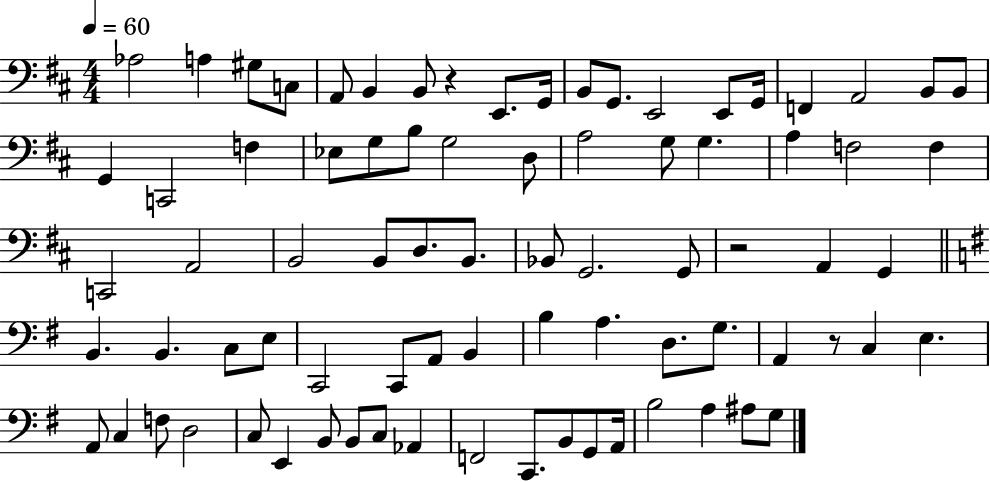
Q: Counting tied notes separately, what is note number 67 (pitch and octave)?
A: C3